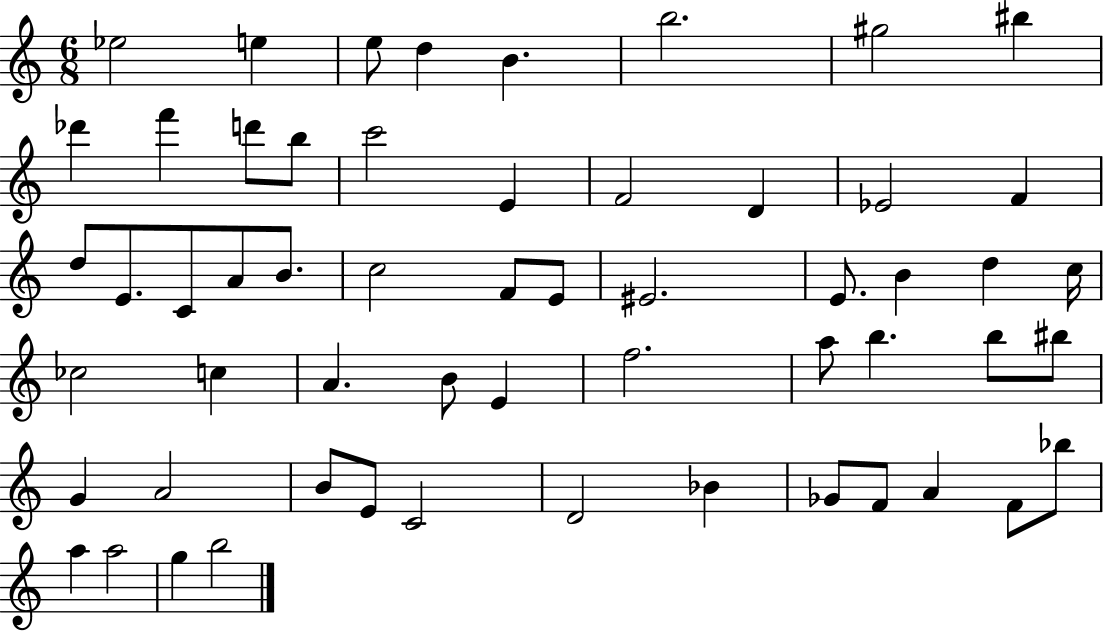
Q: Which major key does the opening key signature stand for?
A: C major